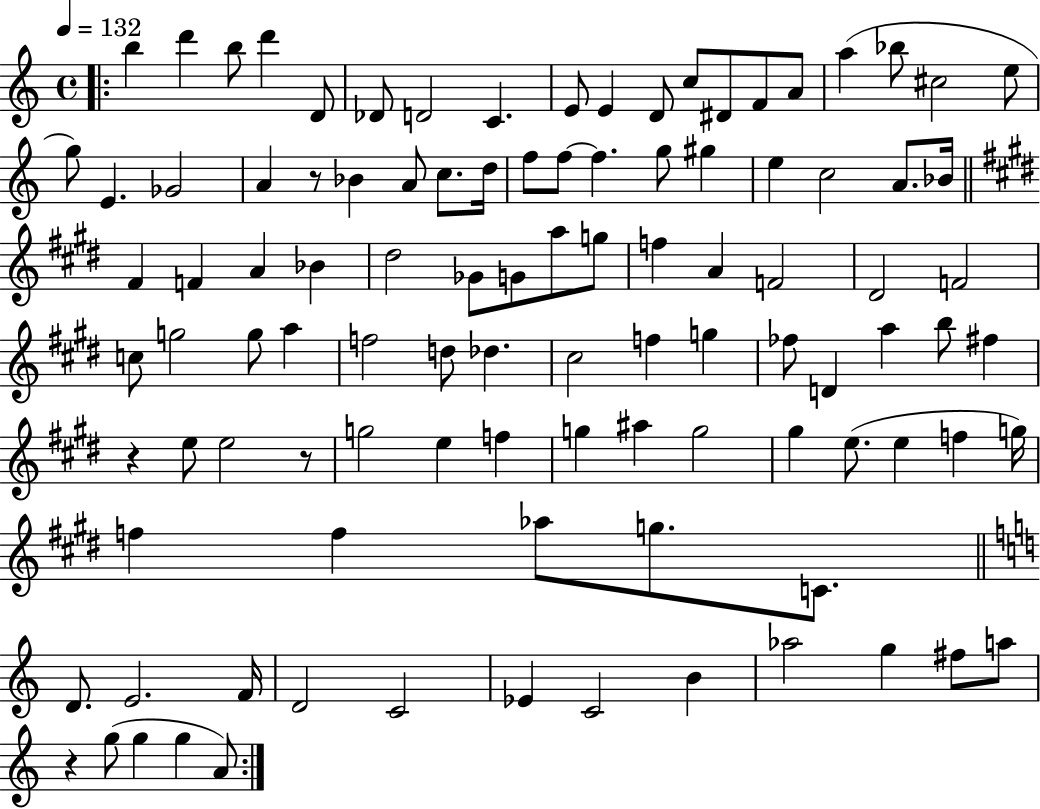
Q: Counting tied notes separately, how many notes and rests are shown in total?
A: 103